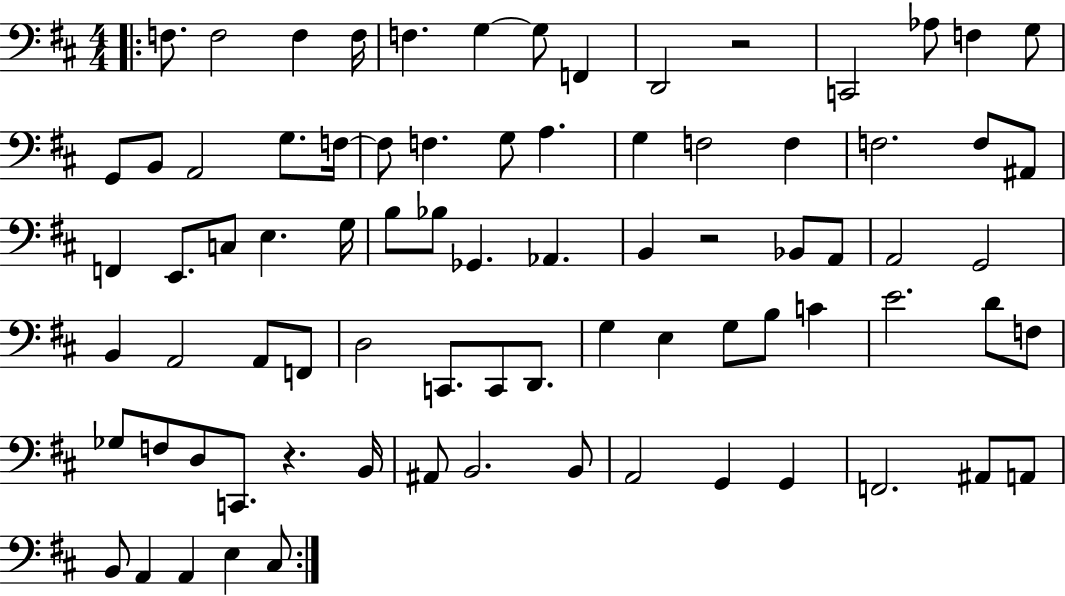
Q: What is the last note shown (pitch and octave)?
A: C#3